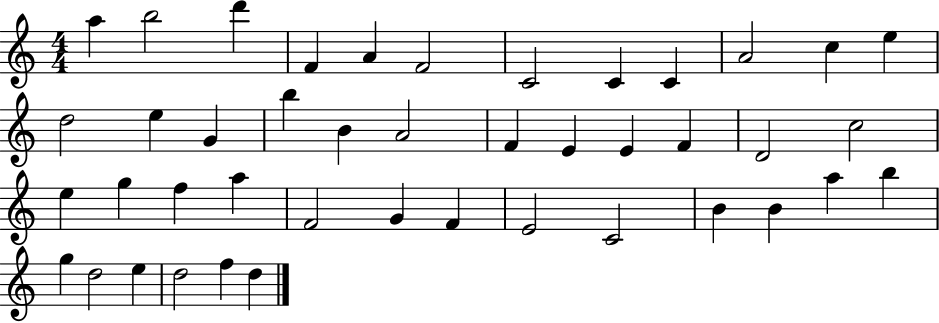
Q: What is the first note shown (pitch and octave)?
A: A5